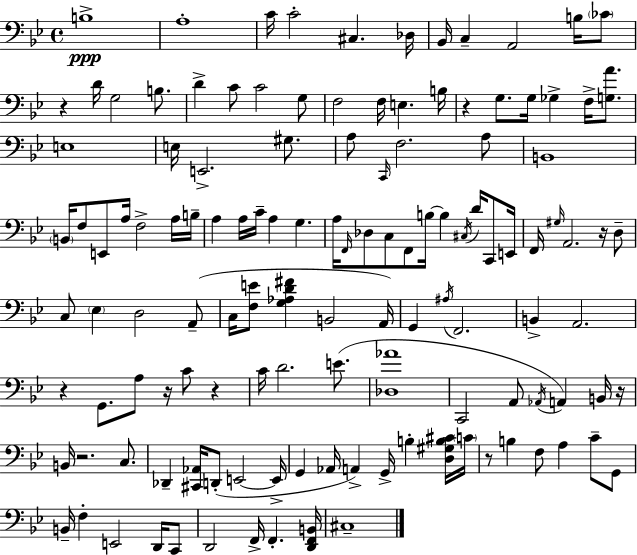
{
  \clef bass
  \time 4/4
  \defaultTimeSignature
  \key bes \major
  b1->\ppp | a1-. | c'16 c'2-. cis4. des16 | bes,16 c4-- a,2 b16 \parenthesize ces'8 | \break r4 d'16 g2 b8. | d'4-> c'8 c'2 g8 | f2 f16 e4. b16 | r4 g8. g16 ges4-> f16-> <g a'>8. | \break e1 | e16 e,2.-> gis8. | a8 \grace { c,16 } f2. a8 | b,1 | \break \parenthesize b,16 f8 e,8 a16 f2-> a16 b16-- | a4 a16 c'16-- a4 g4. | a16 \grace { f,16 } des8 c8 f,8 b16~ b4 \acciaccatura { cis16 } d'16 c,8 e,16 | f,16 \grace { gis16 } a,2. r16 d8-- | \break c8 \parenthesize ees4 d2 a,8--( | c16 <f e'>8 <g aes d' fis'>4 b,2 a,16) | g,4 \acciaccatura { ais16 } f,2. | b,4-> a,2. | \break r4 g,8. a8 r16 c'8 r4 | c'16 d'2. e'8.( | <des aes'>1 | c,2 a,8 \acciaccatura { aes,16 }) a,4 b,16 r16 | \break b,16 r2. c8. | des,4-- <cis, aes,>16 d,8-.( e,2~ e,16-> | g,4 aes,16 a,4->) g,16-> b4-. <d gis b cis'>16 \parenthesize c'16 | r8 b4 f8 a4 c'8-- g,8 | \break b,16-- f4-. e,2 d,16 c,8 | d,2 f,16-> f,4.-. <d, f, b,>16 | cis1-- | \bar "|."
}